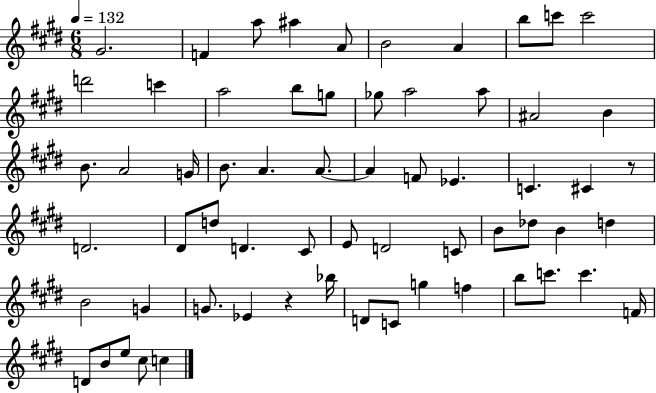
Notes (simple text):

G#4/h. F4/q A5/e A#5/q A4/e B4/h A4/q B5/e C6/e C6/h D6/h C6/q A5/h B5/e G5/e Gb5/e A5/h A5/e A#4/h B4/q B4/e. A4/h G4/s B4/e. A4/q. A4/e. A4/q F4/e Eb4/q. C4/q. C#4/q R/e D4/h. D#4/e D5/e D4/q. C#4/e E4/e D4/h C4/e B4/e Db5/e B4/q D5/q B4/h G4/q G4/e. Eb4/q R/q Bb5/s D4/e C4/e G5/q F5/q B5/e C6/e. C6/q. F4/s D4/e B4/e E5/e C#5/e C5/q